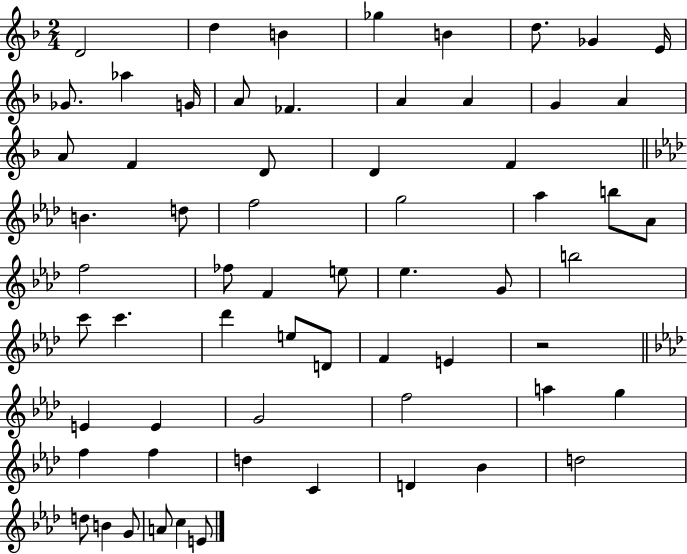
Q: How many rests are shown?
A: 1